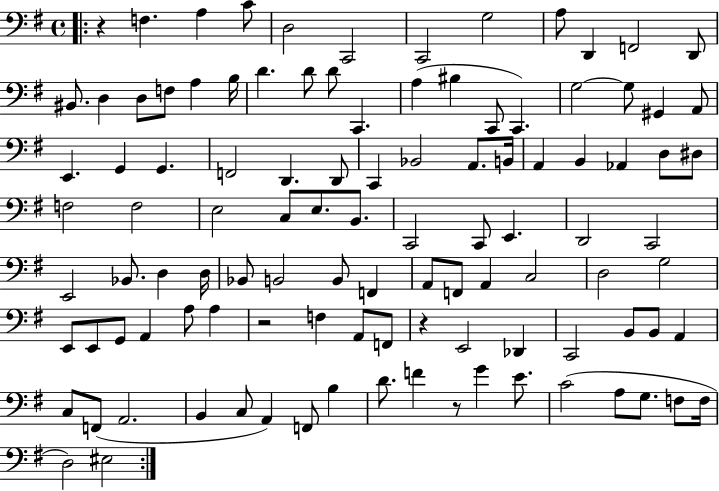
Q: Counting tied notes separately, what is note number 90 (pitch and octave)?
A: A2